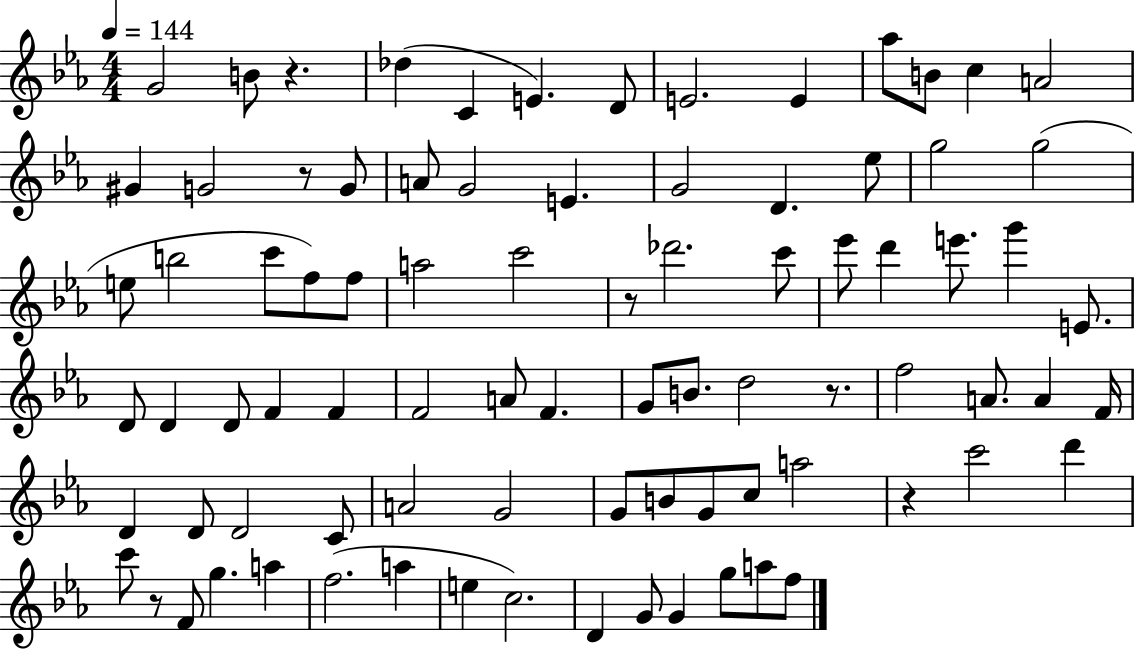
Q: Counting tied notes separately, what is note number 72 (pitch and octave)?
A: E5